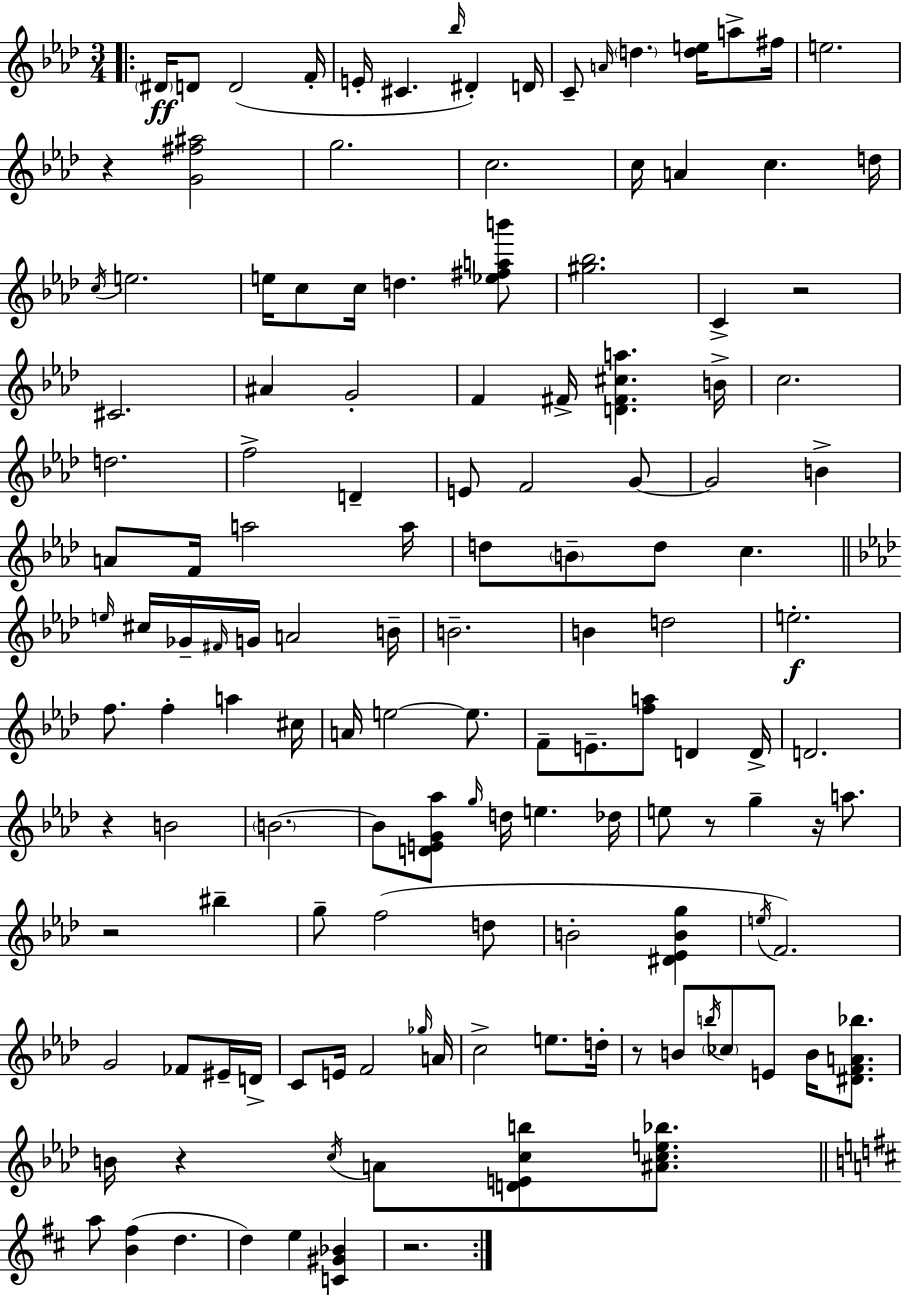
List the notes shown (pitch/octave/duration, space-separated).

D#4/s D4/e D4/h F4/s E4/s C#4/q. {Bb5/s} D#4/q D4/s C4/e {A4/s} D5/q. [D5,E5]/s A5/e F#5/s E5/h. R/q [G4,F#5,A#5]/h G5/h. C5/h. C5/s A4/q C5/q. D5/s {C5/s} E5/h. E5/s C5/e C5/s D5/q. [Eb5,F#5,A5,B6]/e [G#5,Bb5]/h. C4/q R/h C#4/h. A#4/q G4/h F4/q F#4/s [D4,F#4,C#5,A5]/q. B4/s C5/h. D5/h. F5/h D4/q E4/e F4/h G4/e G4/h B4/q A4/e F4/s A5/h A5/s D5/e B4/e D5/e C5/q. {E5/s} C#5/s Gb4/s {F#4/s} G4/s A4/h B4/s B4/h. B4/q D5/h E5/h. F5/e. F5/q A5/q C#5/s A4/s E5/h E5/e. F4/e E4/e. [F5,A5]/e D4/q D4/s D4/h. R/q B4/h B4/h. B4/e [D4,E4,G4,Ab5]/e {G5/s} D5/s E5/q. Db5/s E5/e R/e G5/q R/s A5/e. R/h B#5/q G5/e F5/h D5/e B4/h [D#4,Eb4,B4,G5]/q {E5/s} F4/h. G4/h Fb4/e E#4/s D4/s C4/e E4/s F4/h {Gb5/s} A4/s C5/h E5/e. D5/s R/e B4/e {B5/s} Cb5/e E4/e B4/s [D#4,F4,A4,Bb5]/e. B4/s R/q {C5/s} A4/e [D4,E4,C5,B5]/e [A#4,C5,E5,Bb5]/e. A5/e [B4,F#5]/q D5/q. D5/q E5/q [C4,G#4,Bb4]/q R/h.